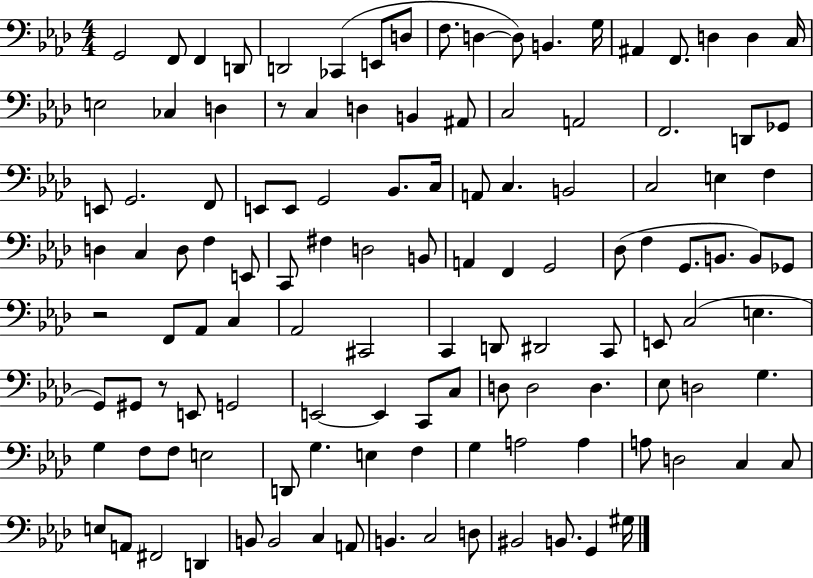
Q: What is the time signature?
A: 4/4